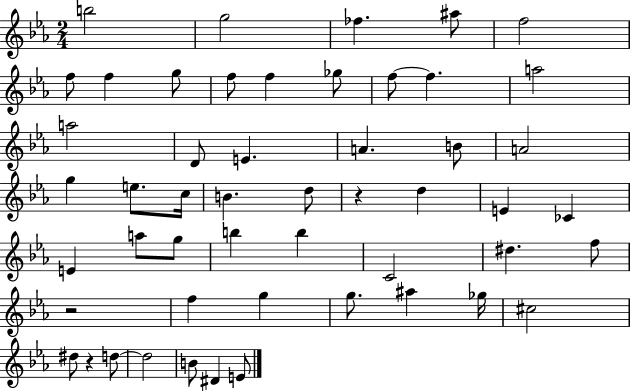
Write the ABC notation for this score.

X:1
T:
M:2/4
L:1/8
K:Eb
=b4 | g4 | _f3 ^a | f4 |
f f2 g | f f2 _g | f- f3 | =a4 |
=a4 | D =E3 | =A3 =B | =A4 |
g2 =e3/2 c/2 | =B3 d | z2 d2 | =E2 _C2 |
=E2 =a g | =b2 =b2 | C4 | ^d3 f |
z4 | f2 g2 | g3/2 ^a2 _g/2 | ^c4 |
^d z2 =d- | d4 | =B ^D2 =E |]